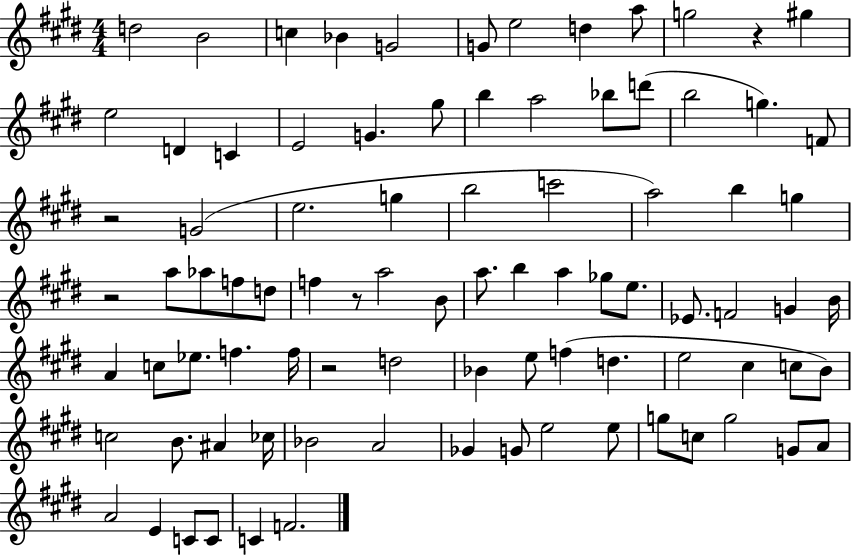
{
  \clef treble
  \numericTimeSignature
  \time 4/4
  \key e \major
  d''2 b'2 | c''4 bes'4 g'2 | g'8 e''2 d''4 a''8 | g''2 r4 gis''4 | \break e''2 d'4 c'4 | e'2 g'4. gis''8 | b''4 a''2 bes''8 d'''8( | b''2 g''4.) f'8 | \break r2 g'2( | e''2. g''4 | b''2 c'''2 | a''2) b''4 g''4 | \break r2 a''8 aes''8 f''8 d''8 | f''4 r8 a''2 b'8 | a''8. b''4 a''4 ges''8 e''8. | ees'8. f'2 g'4 b'16 | \break a'4 c''8 ees''8. f''4. f''16 | r2 d''2 | bes'4 e''8 f''4( d''4. | e''2 cis''4 c''8 b'8) | \break c''2 b'8. ais'4 ces''16 | bes'2 a'2 | ges'4 g'8 e''2 e''8 | g''8 c''8 g''2 g'8 a'8 | \break a'2 e'4 c'8 c'8 | c'4 f'2. | \bar "|."
}